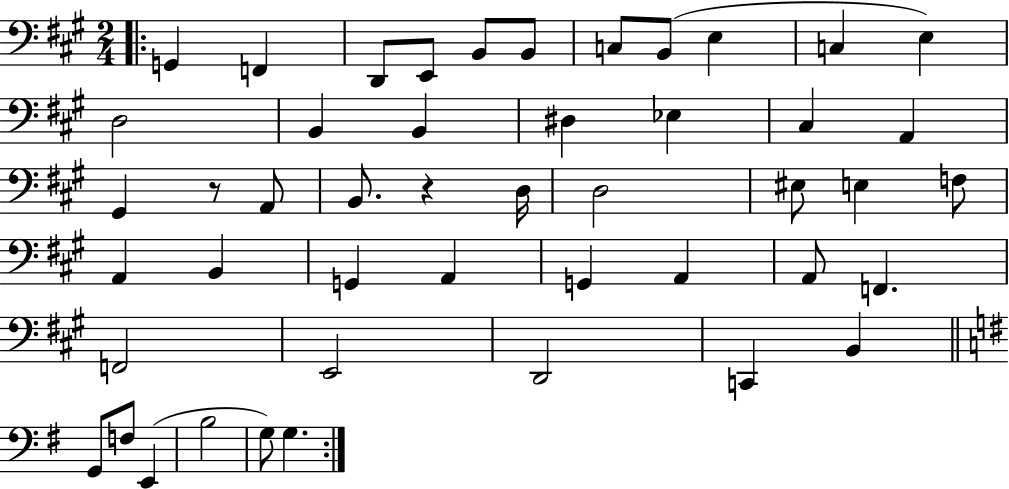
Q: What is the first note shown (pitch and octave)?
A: G2